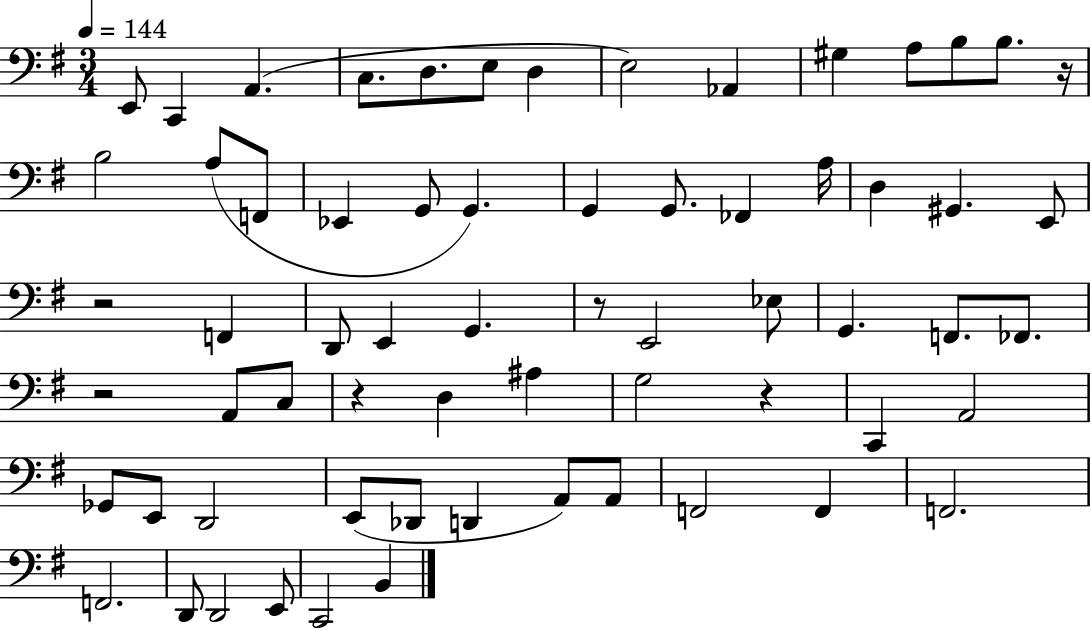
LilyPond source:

{
  \clef bass
  \numericTimeSignature
  \time 3/4
  \key g \major
  \tempo 4 = 144
  e,8 c,4 a,4.( | c8. d8. e8 d4 | e2) aes,4 | gis4 a8 b8 b8. r16 | \break b2 a8( f,8 | ees,4 g,8 g,4.) | g,4 g,8. fes,4 a16 | d4 gis,4. e,8 | \break r2 f,4 | d,8 e,4 g,4. | r8 e,2 ees8 | g,4. f,8. fes,8. | \break r2 a,8 c8 | r4 d4 ais4 | g2 r4 | c,4 a,2 | \break ges,8 e,8 d,2 | e,8( des,8 d,4 a,8) a,8 | f,2 f,4 | f,2. | \break f,2. | d,8 d,2 e,8 | c,2 b,4 | \bar "|."
}